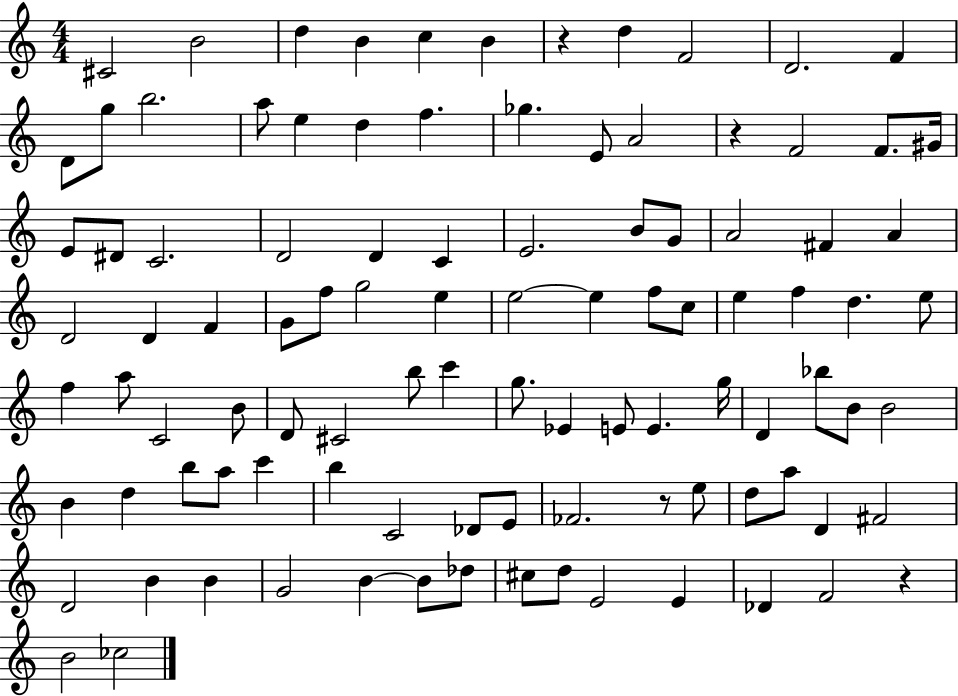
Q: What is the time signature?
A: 4/4